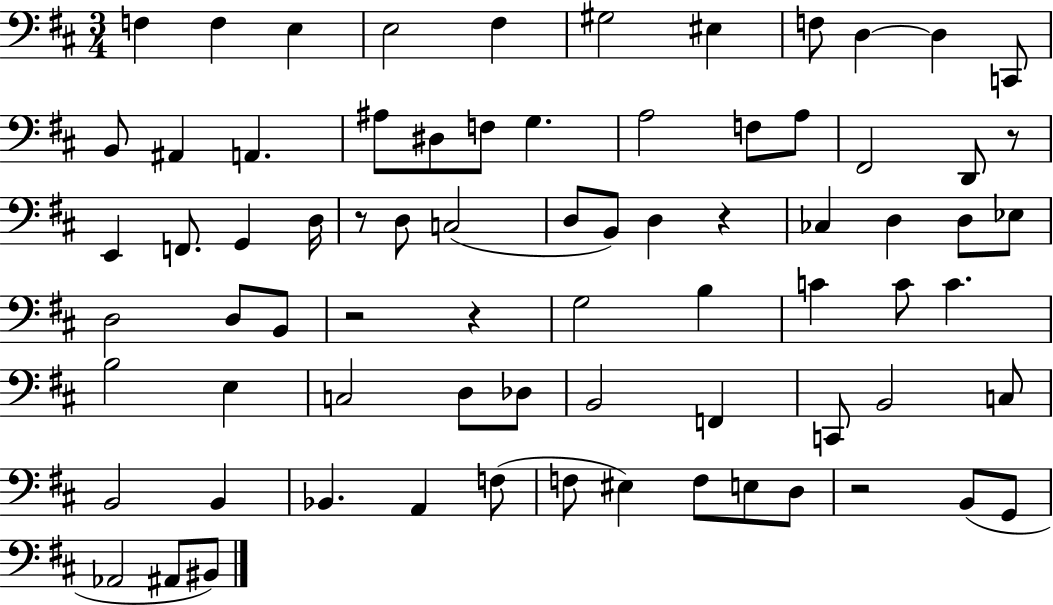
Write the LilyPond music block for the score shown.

{
  \clef bass
  \numericTimeSignature
  \time 3/4
  \key d \major
  f4 f4 e4 | e2 fis4 | gis2 eis4 | f8 d4~ d4 c,8 | \break b,8 ais,4 a,4. | ais8 dis8 f8 g4. | a2 f8 a8 | fis,2 d,8 r8 | \break e,4 f,8. g,4 d16 | r8 d8 c2( | d8 b,8) d4 r4 | ces4 d4 d8 ees8 | \break d2 d8 b,8 | r2 r4 | g2 b4 | c'4 c'8 c'4. | \break b2 e4 | c2 d8 des8 | b,2 f,4 | c,8 b,2 c8 | \break b,2 b,4 | bes,4. a,4 f8( | f8 eis4) f8 e8 d8 | r2 b,8( g,8 | \break aes,2 ais,8 bis,8) | \bar "|."
}